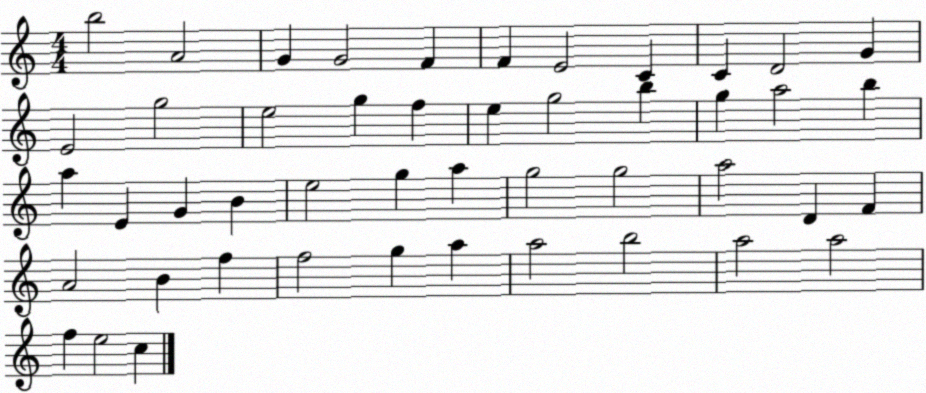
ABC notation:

X:1
T:
M:4/4
L:1/8
K:C
b4 A4 | G2 G4 F2 | F2 E4 C2 | C2 D4 G2 |
E4 g4 | e4 g2 f2 | e2 g4 b2 | g2 a4 b2 |
a2 E2 G2 B2 | e4 g2 a2 | g4 g4 | a4 D2 F2 |
A4 B2 f2 | f4 g2 a2 | a4 b4 | a4 a4 |
f2 e4 c2 |]